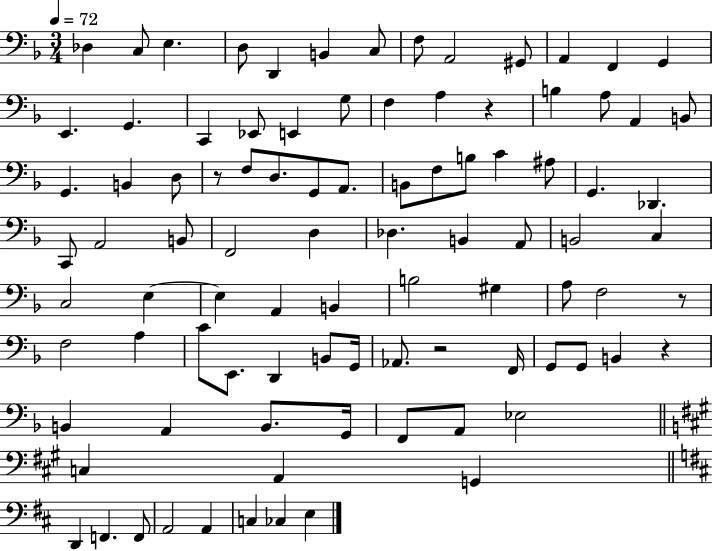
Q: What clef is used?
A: bass